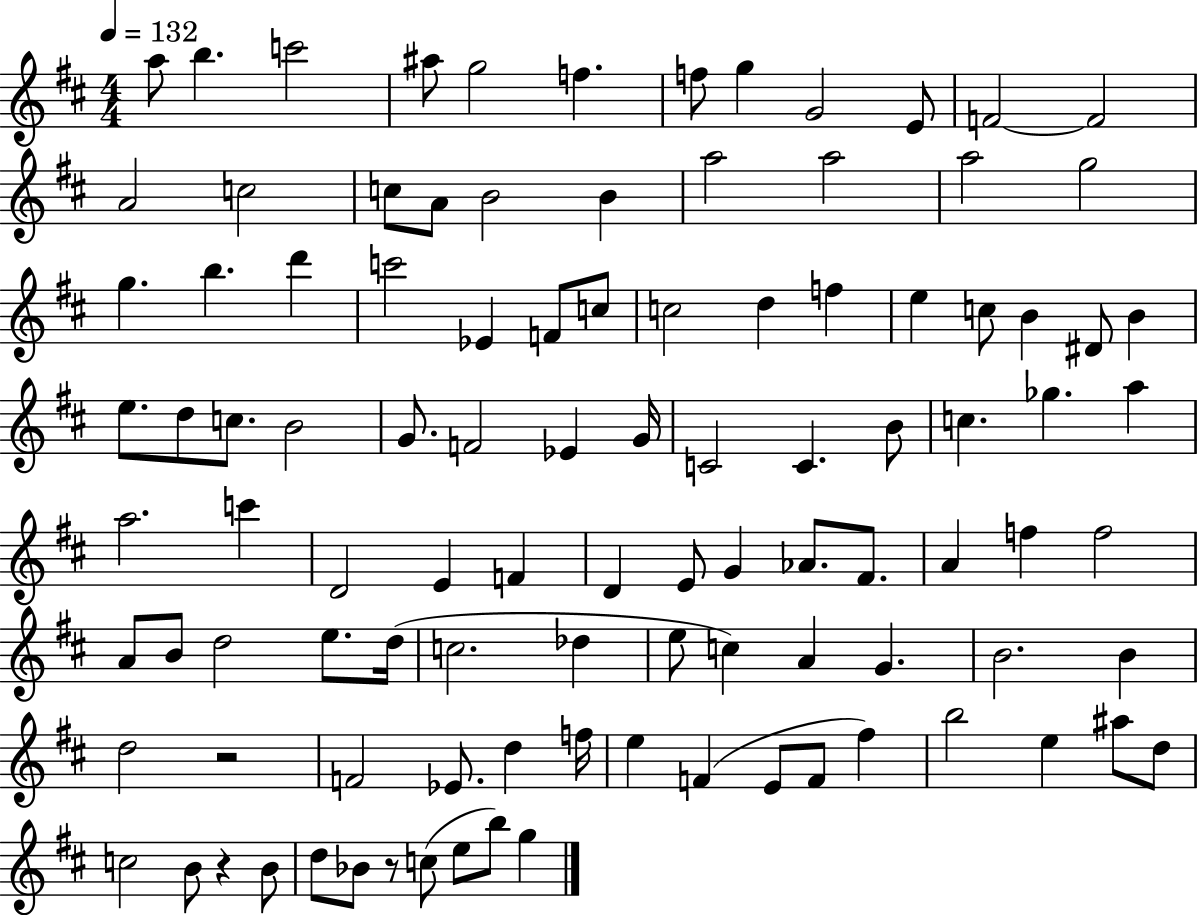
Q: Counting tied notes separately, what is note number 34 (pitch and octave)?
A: C5